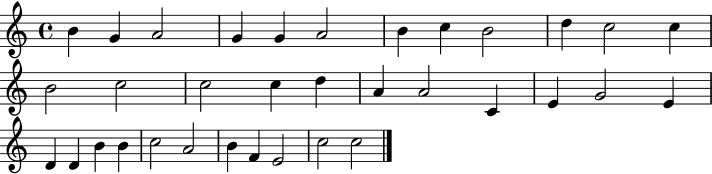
X:1
T:
M:C
L:1/8
K:C
B2 G2 A4 | G2 G2 A4 | B2 c2 B4 | d2 c4 c2 |
B4 c4 | c4 c2 d2 | A2 A4 C2 | E2 G4 E2 |
D2 D2 B2 B2 | c4 A4 | B2 F2 E4 | c4 c4 |]